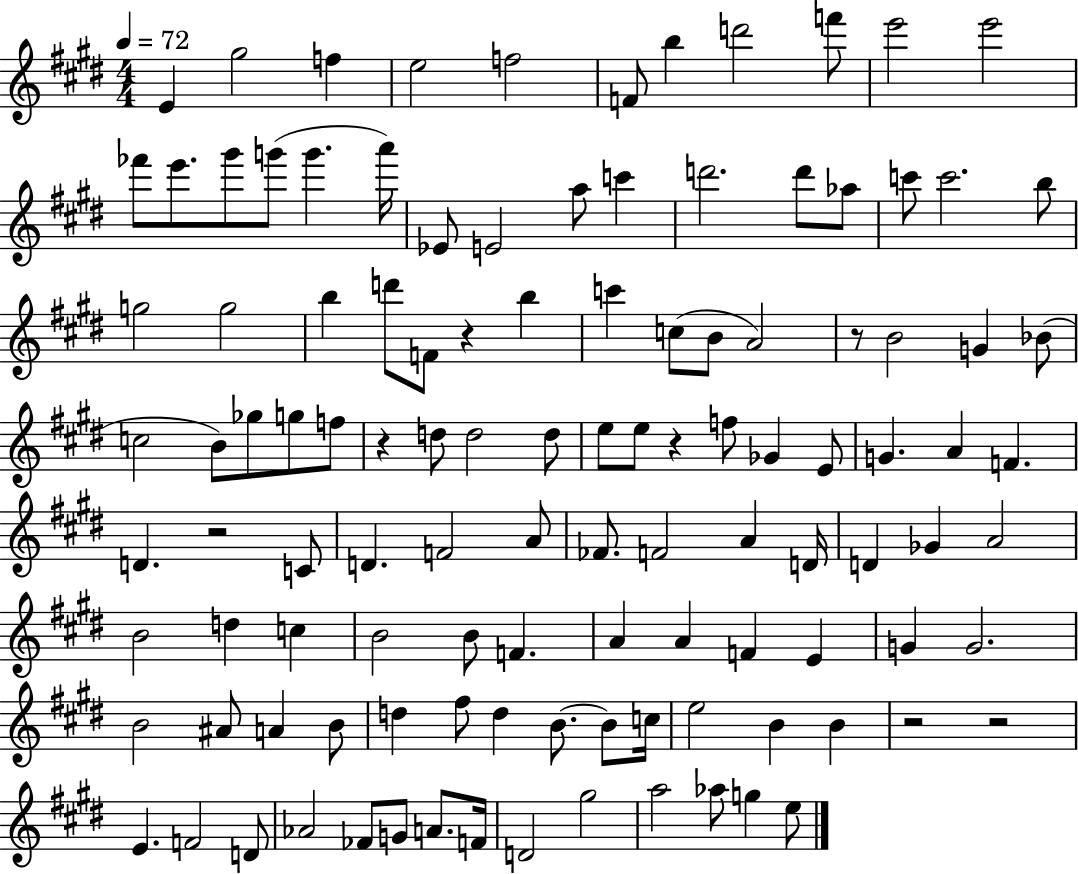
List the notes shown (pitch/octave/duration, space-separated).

E4/q G#5/h F5/q E5/h F5/h F4/e B5/q D6/h F6/e E6/h E6/h Fb6/e E6/e. G#6/e G6/e G6/q. A6/s Eb4/e E4/h A5/e C6/q D6/h. D6/e Ab5/e C6/e C6/h. B5/e G5/h G5/h B5/q D6/e F4/e R/q B5/q C6/q C5/e B4/e A4/h R/e B4/h G4/q Bb4/e C5/h B4/e Gb5/e G5/e F5/e R/q D5/e D5/h D5/e E5/e E5/e R/q F5/e Gb4/q E4/e G4/q. A4/q F4/q. D4/q. R/h C4/e D4/q. F4/h A4/e Fb4/e. F4/h A4/q D4/s D4/q Gb4/q A4/h B4/h D5/q C5/q B4/h B4/e F4/q. A4/q A4/q F4/q E4/q G4/q G4/h. B4/h A#4/e A4/q B4/e D5/q F#5/e D5/q B4/e. B4/e C5/s E5/h B4/q B4/q R/h R/h E4/q. F4/h D4/e Ab4/h Fb4/e G4/e A4/e. F4/s D4/h G#5/h A5/h Ab5/e G5/q E5/e